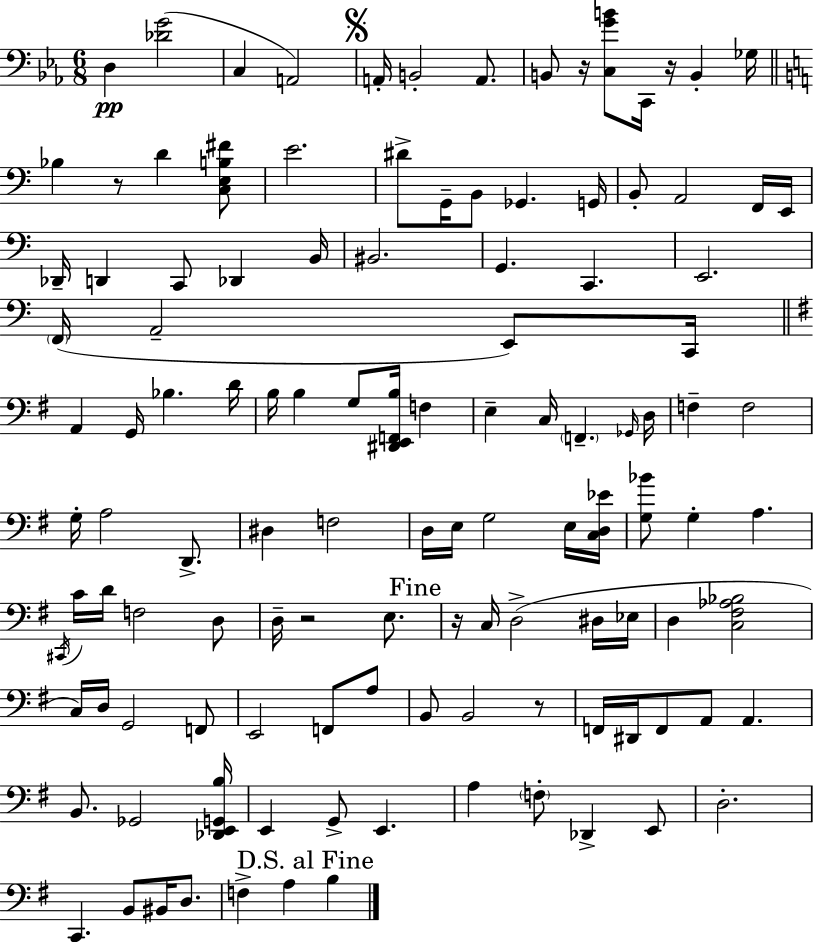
X:1
T:
M:6/8
L:1/8
K:Eb clef=bass
!pp!D,2 ([_DG]4 | C,2 =A,,4) !segno!| .=A,,/2 .=B,,4 =A,,3/2 | =B,, z/2 [C,G=B] C,,/2 z/2 .=B,,2 _G,/2 ||
K:Am clef=bass
_B,2 z D2 [C,E,=B,^F] | E6 | !accent!^D !tenuto!G,,/2 B,, _G,,3 =G,,/2 | .B,, A,,4 F,,/2 E,,/2 |
!tenuto!_D,,/2 =D,,2 C,, _D,,2 B,,/2 | ^B,,6 | G,,3 C,,3 | E,,6 |
(F,,/2 !tenuto!A,,4 E,,) C,,/2 ||
K:G clef=bass
A,,2 G,,/2 _B,3 D/2 | B,/2 B,2 G, [^D,,E,,=F,,B,]/2 =F,2 | !tenuto!E,2 C,/2 !tenuto!=F,,3 {_G,,/2} D,/2 | !tenuto!=F,2 =F,4 |
.G,/2 A,4 !accent!D,,3/2 | ^D,2 =F,4 | D,/2 E,/2 G,4 E,/2 [C,D,_E]/2 | [G,_B] .G,2 A,3 |
{/^C,,/2} =C/2 D/2 =F,4 D, | !tenuto!D,/2 z4 E,3/2 "^Fine"| z/2 C,/2 (!accent!D,4 ^D,/2 _E,/2 | D,2 [C,F,_A,_B,]4 |
C,/2) D,/2 G,,4 =F,, | E,,4 =F,, A, | B,, B,,4 z | =F,,/2 ^D,,/2 =F,, A,, A,,3 |
B,,3/2 _G,,4 [_D,,E,,=G,,B,]/2 | E,,2 !accent!G,, E,,3 | A,2 .=F, !accent!_D,,2 E,, | .D,6 |
C,,3 B,, ^B,,/2 D,3/2 | !accent!=F,2 A,2 B,2 "^D.S. al Fine"|]